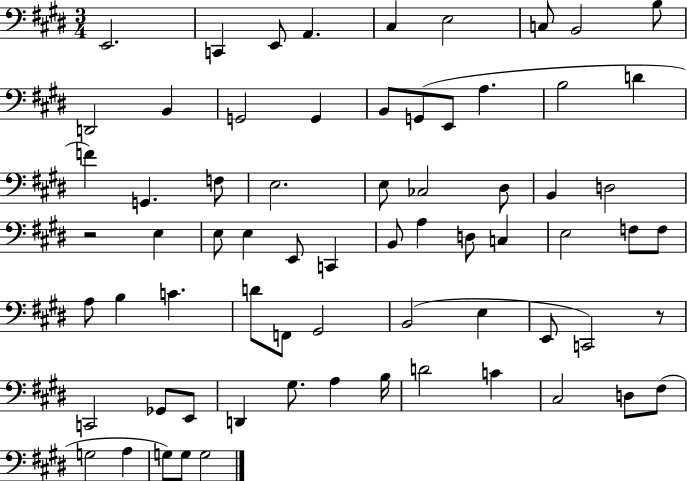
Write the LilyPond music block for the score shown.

{
  \clef bass
  \numericTimeSignature
  \time 3/4
  \key e \major
  e,2. | c,4 e,8 a,4. | cis4 e2 | c8 b,2 b8 | \break d,2 b,4 | g,2 g,4 | b,8 g,8( e,8 a4. | b2 d'4 | \break f'4) g,4. f8 | e2. | e8 ces2 dis8 | b,4 d2 | \break r2 e4 | e8 e4 e,8 c,4 | b,8 a4 d8 c4 | e2 f8 f8 | \break a8 b4 c'4. | d'8 f,8 gis,2 | b,2( e4 | e,8 c,2) r8 | \break c,2 ges,8 e,8 | d,4 gis8. a4 b16 | d'2 c'4 | cis2 d8 fis8( | \break g2 a4 | g8) g8 g2 | \bar "|."
}